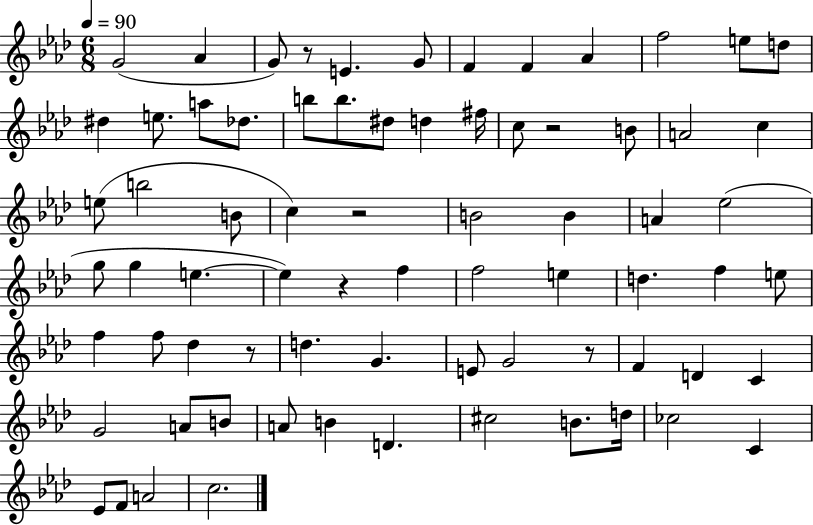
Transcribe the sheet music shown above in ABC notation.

X:1
T:
M:6/8
L:1/8
Q:1/4=90
K:Ab
(G4 A2 | G) z =E3 G | F2 F2 A2 | f4 =e =d |
^d2 =e3/2 =a _d3/2 | =b =b3/2 ^d =d2 ^f/2 | c z4 =B | =A4 c2 |
(=e =b4 =B | c2) z4 | =B4 =B2 | =A2 (e4 |
g g2 =e3- | =e2) z2 f2 | f4 =e2 | =d3 f2 =e |
f2 f d2 z | =d3 G3 | =E G4 z | F2 =D2 C2 |
G4 =A =B | =A =B2 =D3 | ^c4 =B3/2 =d/2 | _c4 =C2 |
E F =A4 | c6 |]